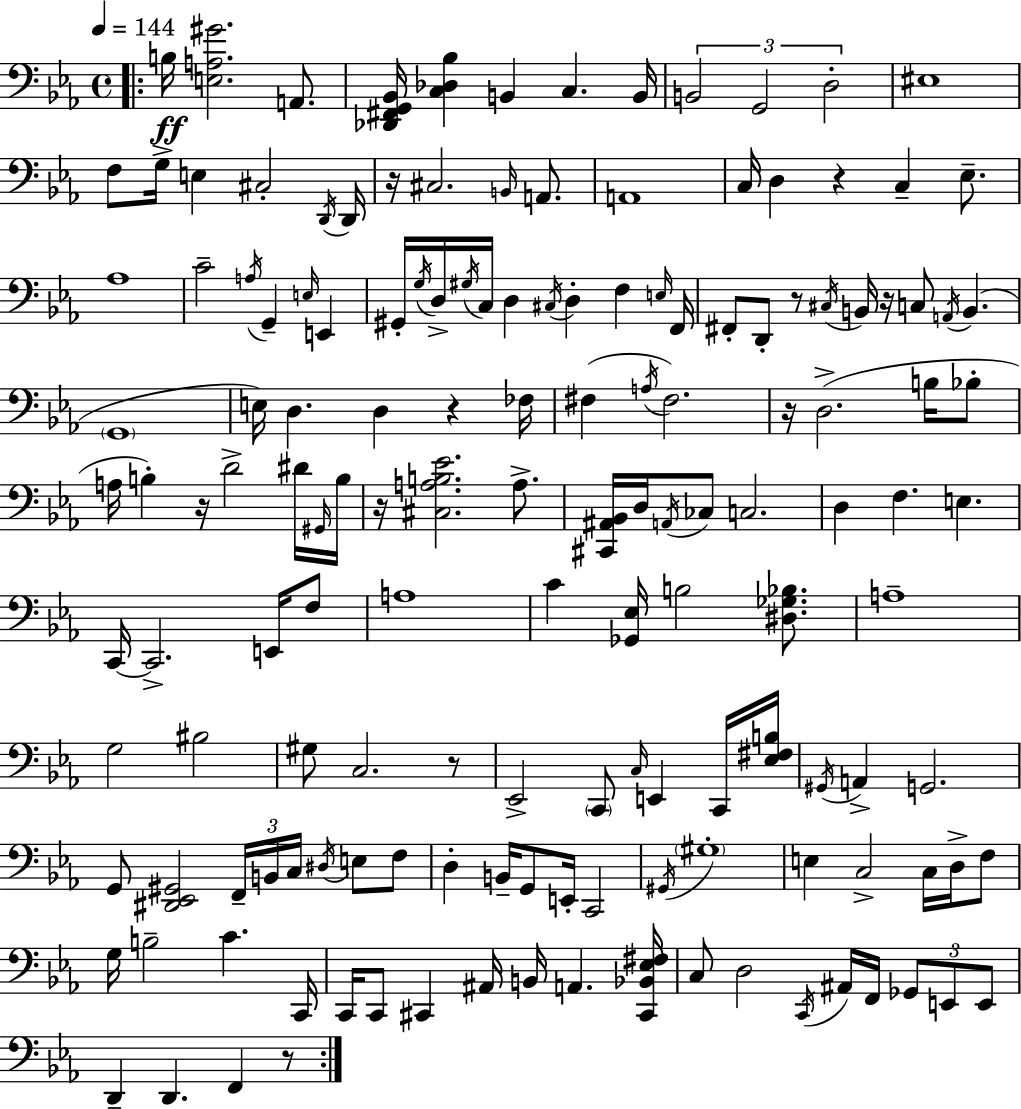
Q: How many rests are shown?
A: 10